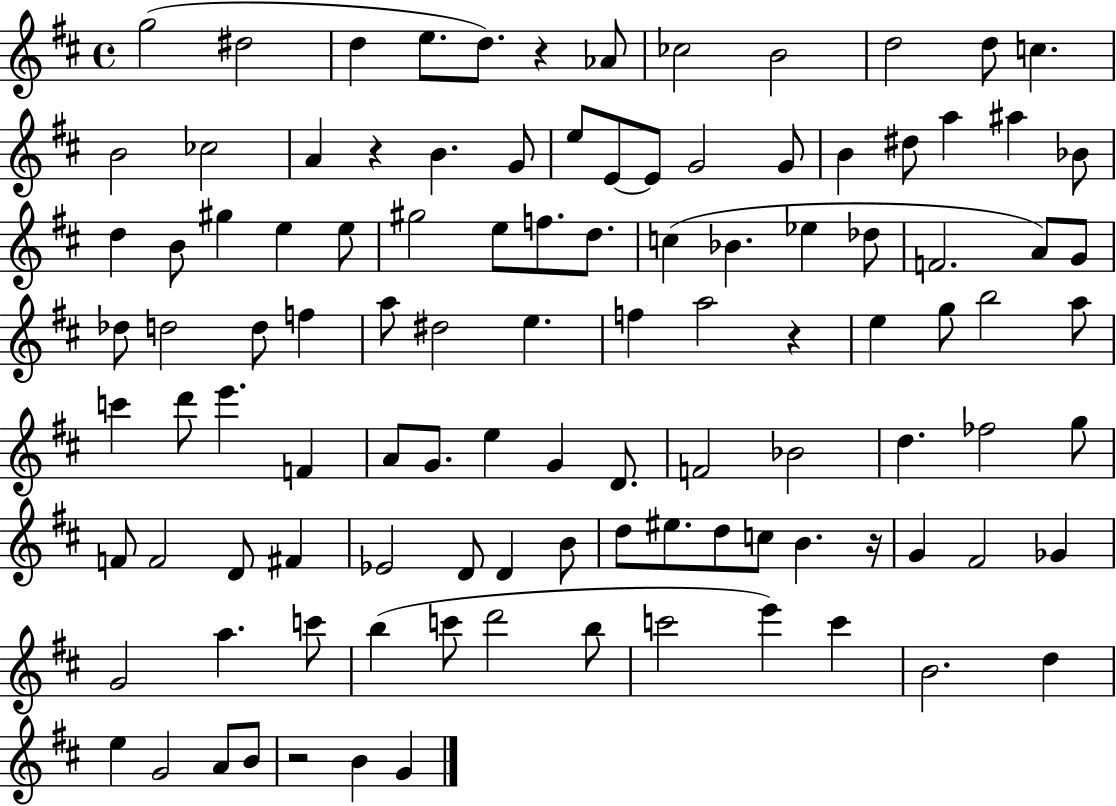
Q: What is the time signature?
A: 4/4